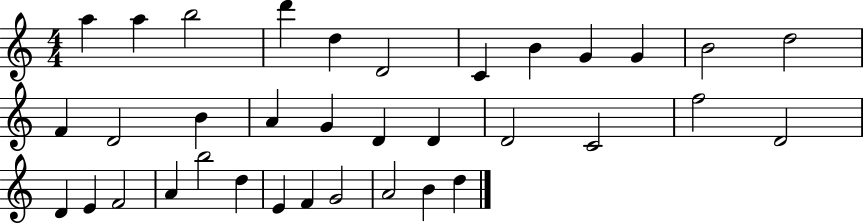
X:1
T:
M:4/4
L:1/8
K:C
a2 a2 b4 | d'2 d2 D4 | C2 B2 G2 G2 | B4 d4 |
F2 D4 B2 | A2 G2 D2 D2 | D4 C4 | f4 D4 |
D2 E2 F4 | A2 b4 d2 | E2 F2 G4 | A4 B2 d2 |]